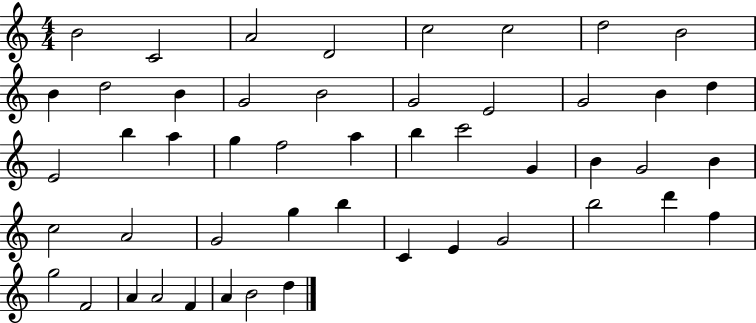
{
  \clef treble
  \numericTimeSignature
  \time 4/4
  \key c \major
  b'2 c'2 | a'2 d'2 | c''2 c''2 | d''2 b'2 | \break b'4 d''2 b'4 | g'2 b'2 | g'2 e'2 | g'2 b'4 d''4 | \break e'2 b''4 a''4 | g''4 f''2 a''4 | b''4 c'''2 g'4 | b'4 g'2 b'4 | \break c''2 a'2 | g'2 g''4 b''4 | c'4 e'4 g'2 | b''2 d'''4 f''4 | \break g''2 f'2 | a'4 a'2 f'4 | a'4 b'2 d''4 | \bar "|."
}